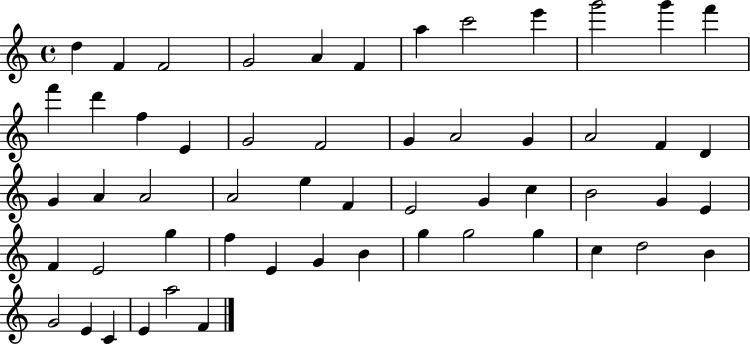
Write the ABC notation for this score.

X:1
T:
M:C
L:1/8
K:C
d2 F2 F4 | G4 A2 F2 | a2 c'4 e'2 | g'4 g'2 f'2 |
f'2 d'2 f2 E2 | G4 F4 | G2 A4 G2 | A4 F2 D2 |
G2 A2 A4 | A4 e2 F2 | E4 G2 c2 | B4 G2 E2 |
F2 E4 g2 | f2 E2 G2 B2 | g2 g4 g2 | c2 d4 B2 |
G4 E2 C2 | E2 a4 F2 |]